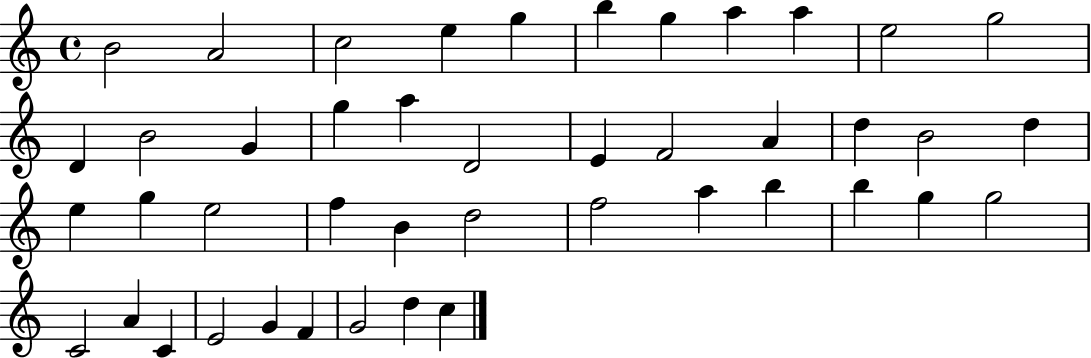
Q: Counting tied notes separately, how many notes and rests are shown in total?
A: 44